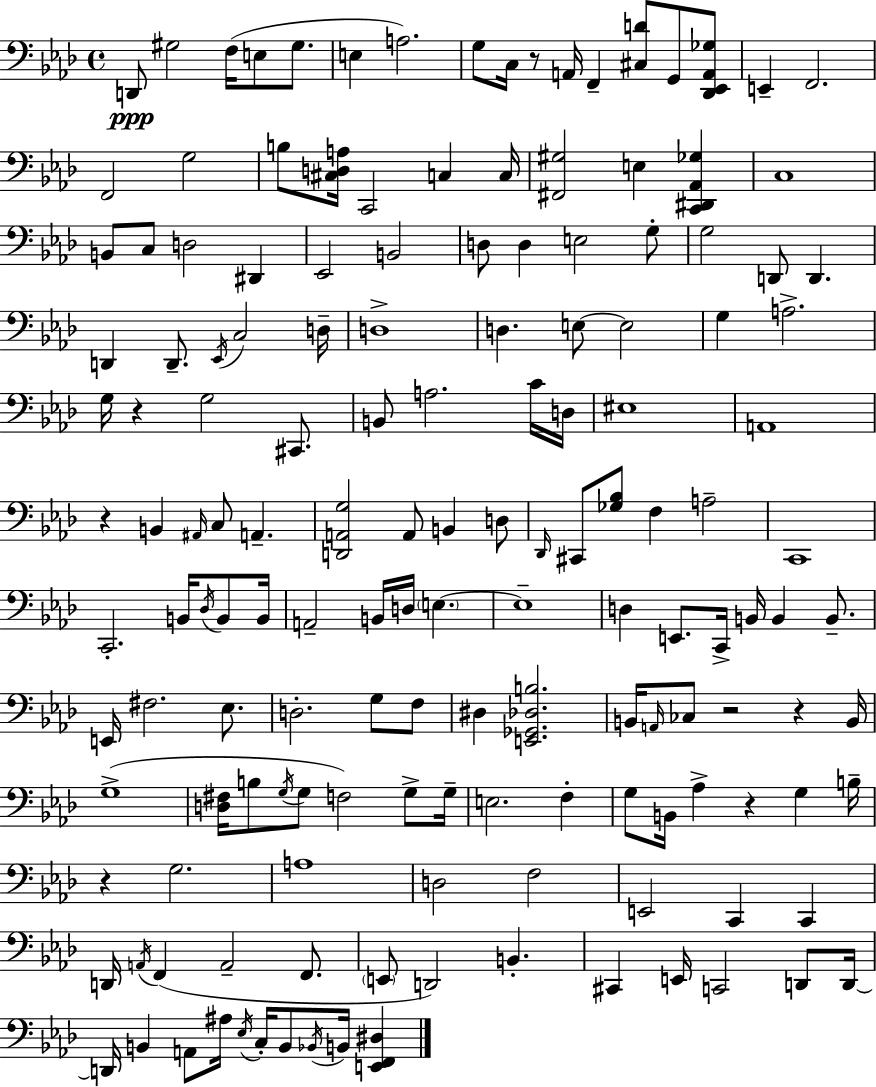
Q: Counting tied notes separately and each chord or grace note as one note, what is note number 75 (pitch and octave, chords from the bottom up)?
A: C2